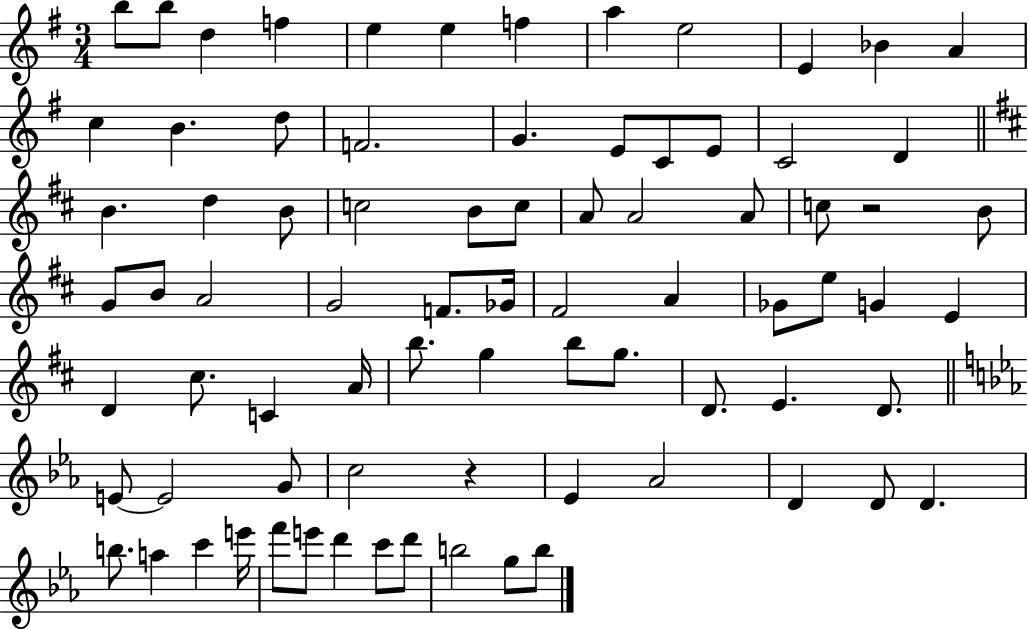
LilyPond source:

{
  \clef treble
  \numericTimeSignature
  \time 3/4
  \key g \major
  b''8 b''8 d''4 f''4 | e''4 e''4 f''4 | a''4 e''2 | e'4 bes'4 a'4 | \break c''4 b'4. d''8 | f'2. | g'4. e'8 c'8 e'8 | c'2 d'4 | \break \bar "||" \break \key d \major b'4. d''4 b'8 | c''2 b'8 c''8 | a'8 a'2 a'8 | c''8 r2 b'8 | \break g'8 b'8 a'2 | g'2 f'8. ges'16 | fis'2 a'4 | ges'8 e''8 g'4 e'4 | \break d'4 cis''8. c'4 a'16 | b''8. g''4 b''8 g''8. | d'8. e'4. d'8. | \bar "||" \break \key c \minor e'8~ e'2 g'8 | c''2 r4 | ees'4 aes'2 | d'4 d'8 d'4. | \break b''8. a''4 c'''4 e'''16 | f'''8 e'''8 d'''4 c'''8 d'''8 | b''2 g''8 b''8 | \bar "|."
}